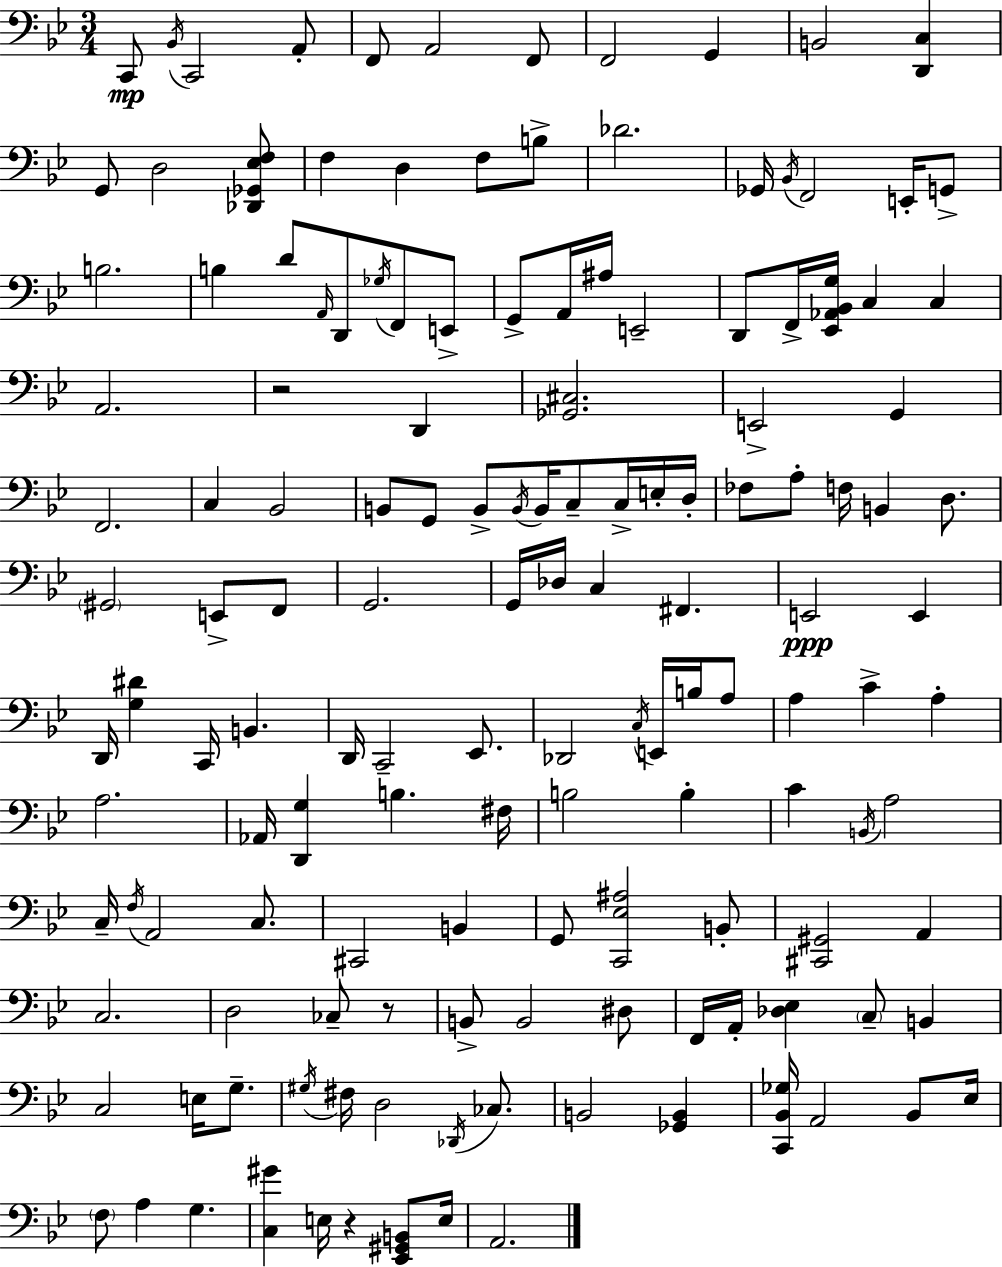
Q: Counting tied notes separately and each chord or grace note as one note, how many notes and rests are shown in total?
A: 145